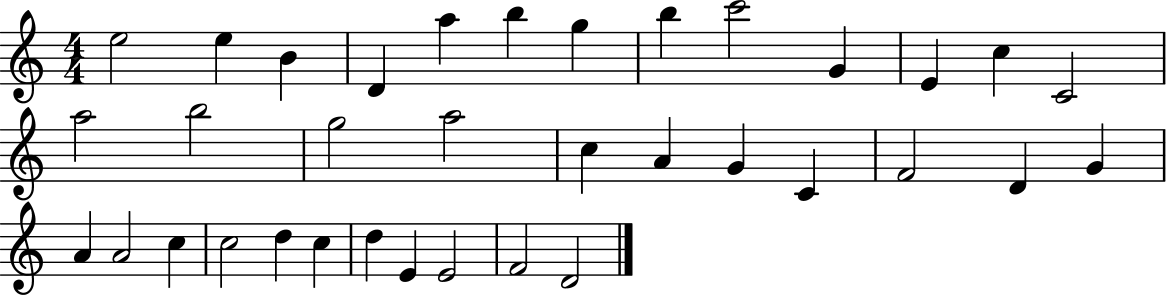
X:1
T:
M:4/4
L:1/8
K:C
e4 e2 B2 | D2 a2 b2 g2 | b2 c'4 G2 | E2 c2 C4 |
a4 b4 | g4 a4 | c2 A2 G2 C2 | F4 D2 G2 |
A2 A4 c2 | c4 d2 c2 | d2 E2 E4 | F4 D4 |]